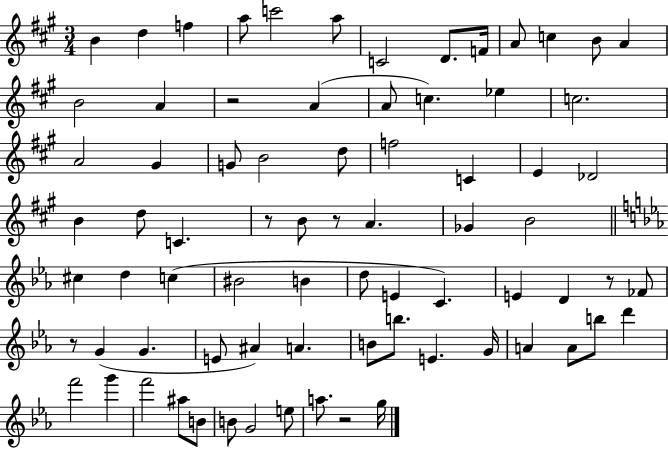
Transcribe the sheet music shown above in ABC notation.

X:1
T:
M:3/4
L:1/8
K:A
B2 d2 =f2 | a =c'4 a | =C4 D3/2 =F/2 | A =c2 B A2 |
B4 A2 | z4 (A2 | A =c3) _e2 | =c6 |
A4 G2 | =G B4 d | =f4 =C2 | E2 _D4 |
B2 d =C3 | z B z A3 | _G2 B4 ||
K:Cm
^c2 d2 (=c2 | ^B4 =B2 | d =E2 C3) | =E2 D2 z _F |
z (G2 G3 | =E ^A2) =A3 | =B =b3/2 =E3 G/2 | =A2 =A =b d'2 |
f'4 g'2 | f'4 ^a =B | =B G4 =e | =a3/2 z4 g/2 |]